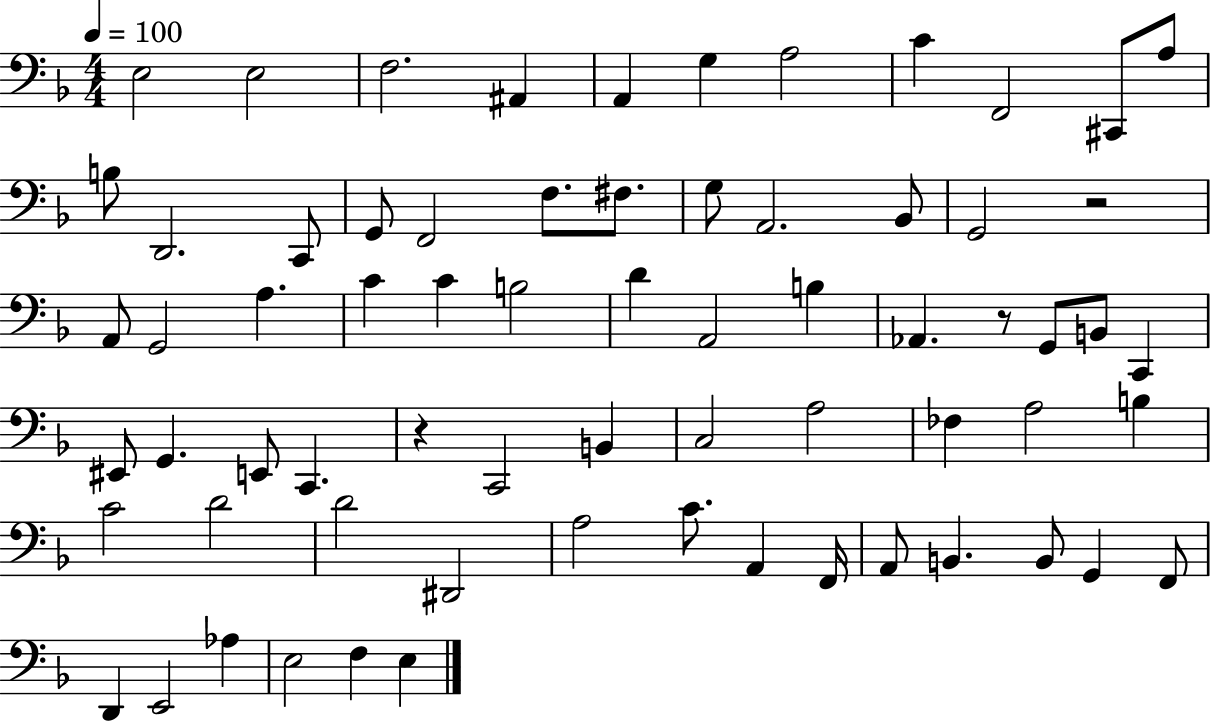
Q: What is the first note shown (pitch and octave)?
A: E3